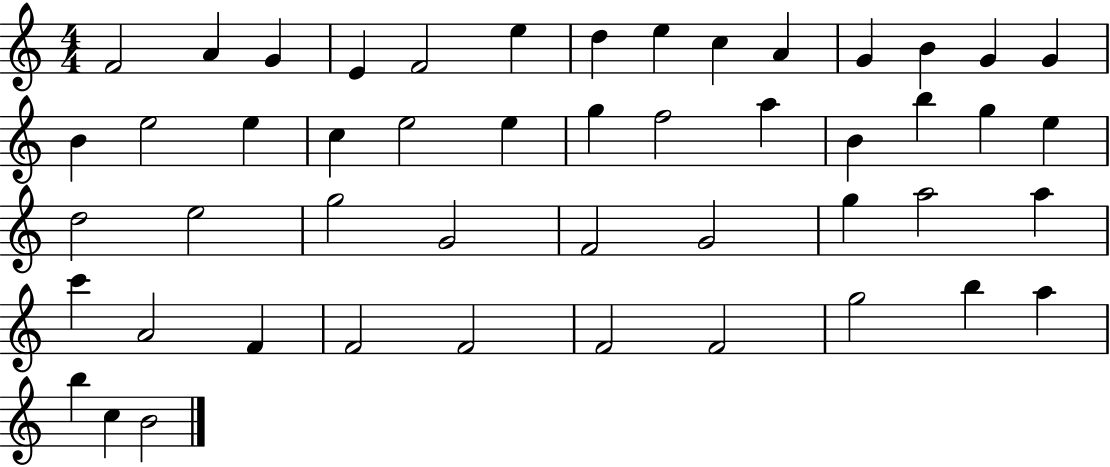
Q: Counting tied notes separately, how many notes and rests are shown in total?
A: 49